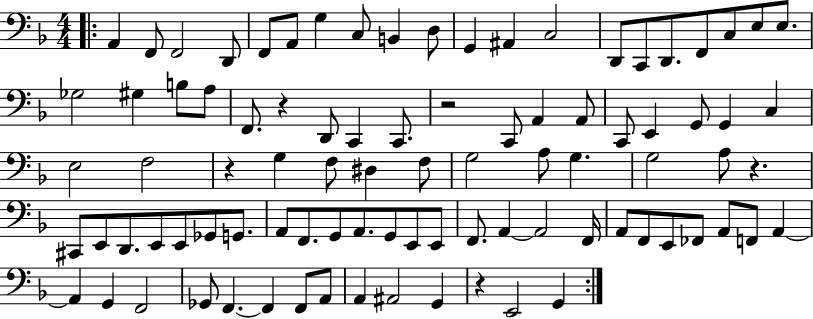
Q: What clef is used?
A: bass